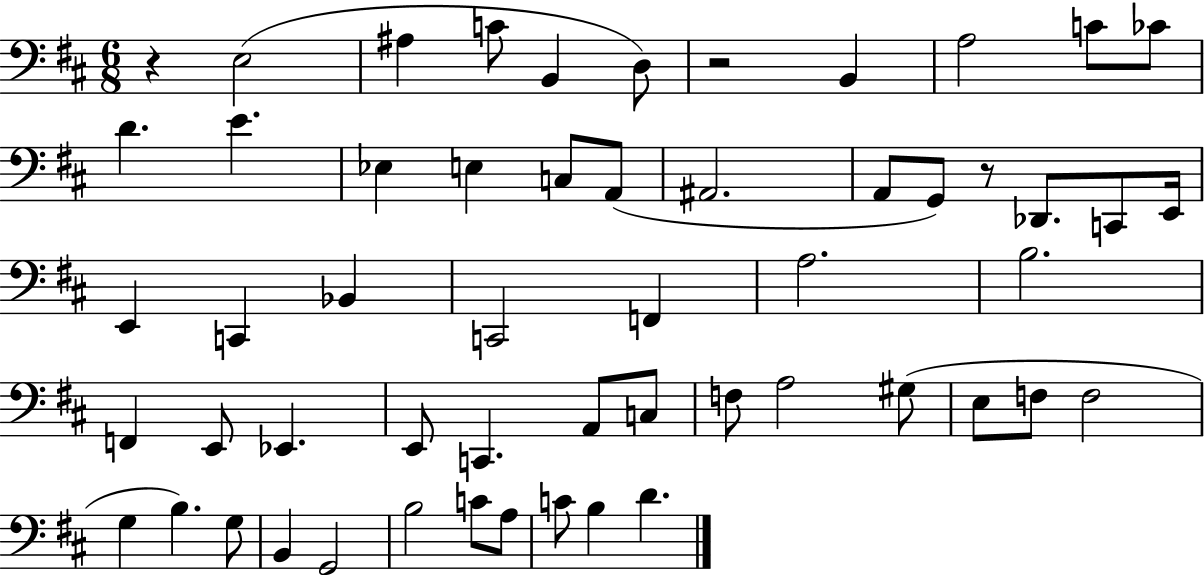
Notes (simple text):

R/q E3/h A#3/q C4/e B2/q D3/e R/h B2/q A3/h C4/e Cb4/e D4/q. E4/q. Eb3/q E3/q C3/e A2/e A#2/h. A2/e G2/e R/e Db2/e. C2/e E2/s E2/q C2/q Bb2/q C2/h F2/q A3/h. B3/h. F2/q E2/e Eb2/q. E2/e C2/q. A2/e C3/e F3/e A3/h G#3/e E3/e F3/e F3/h G3/q B3/q. G3/e B2/q G2/h B3/h C4/e A3/e C4/e B3/q D4/q.